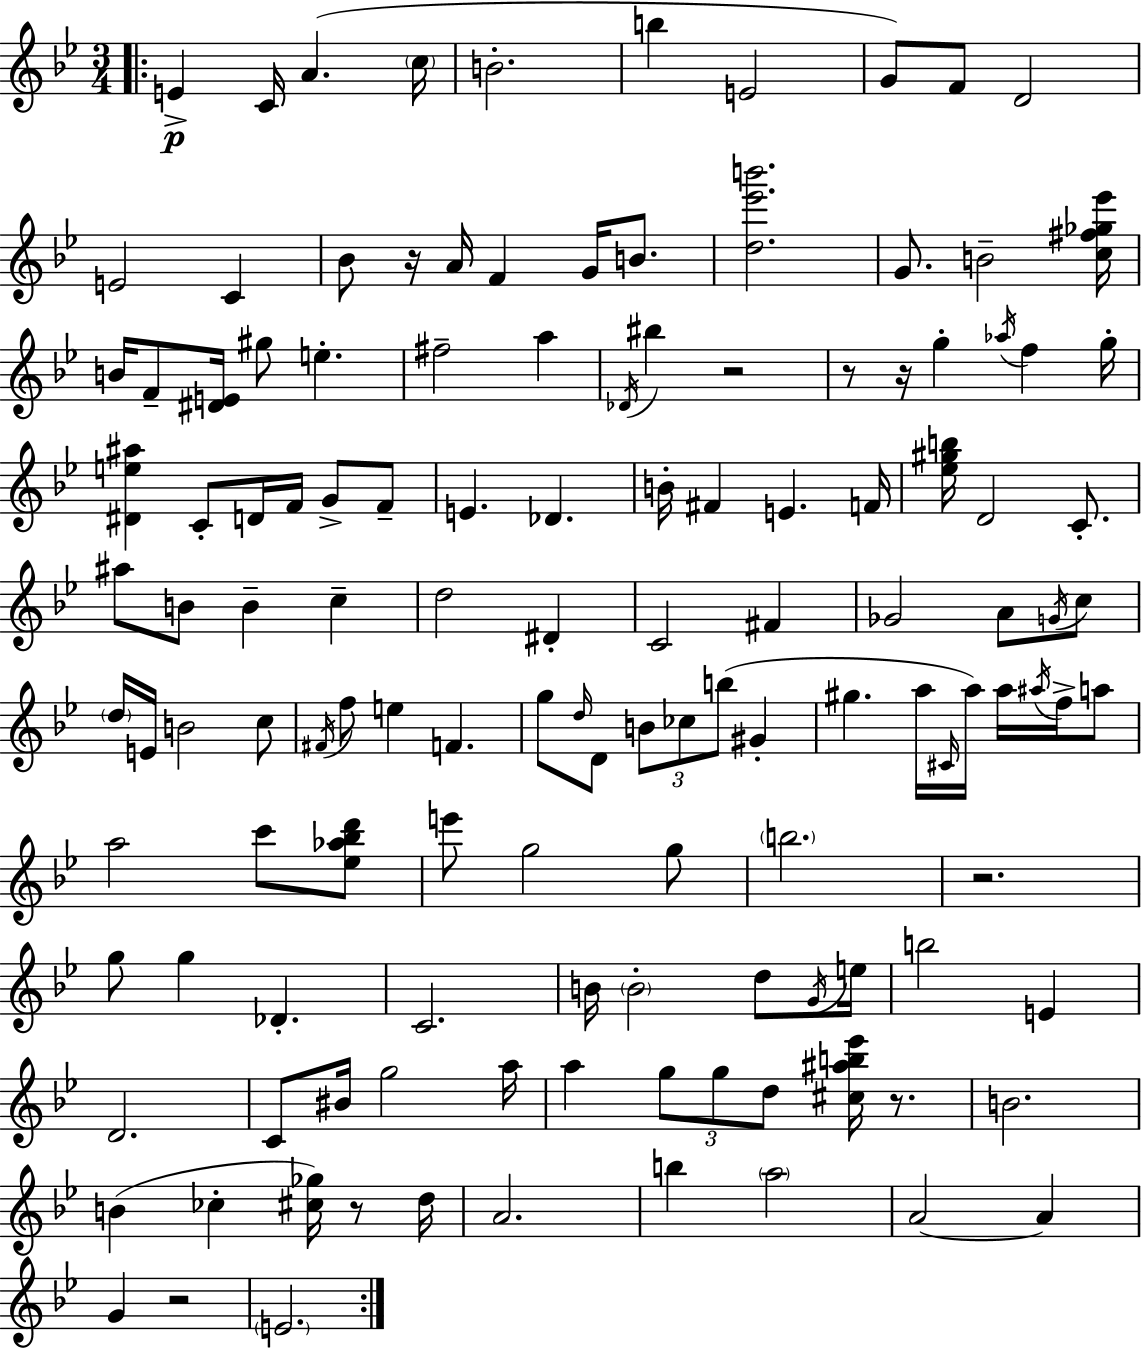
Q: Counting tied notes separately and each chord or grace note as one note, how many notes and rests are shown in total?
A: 132